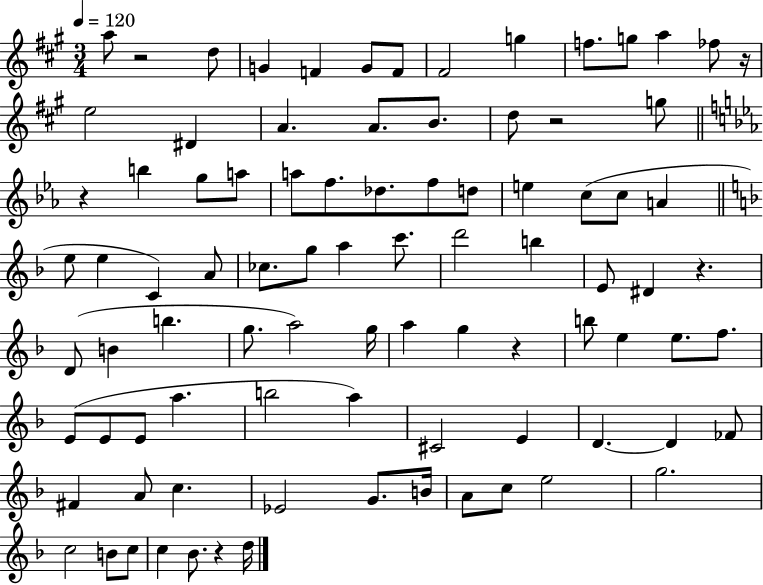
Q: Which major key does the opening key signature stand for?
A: A major